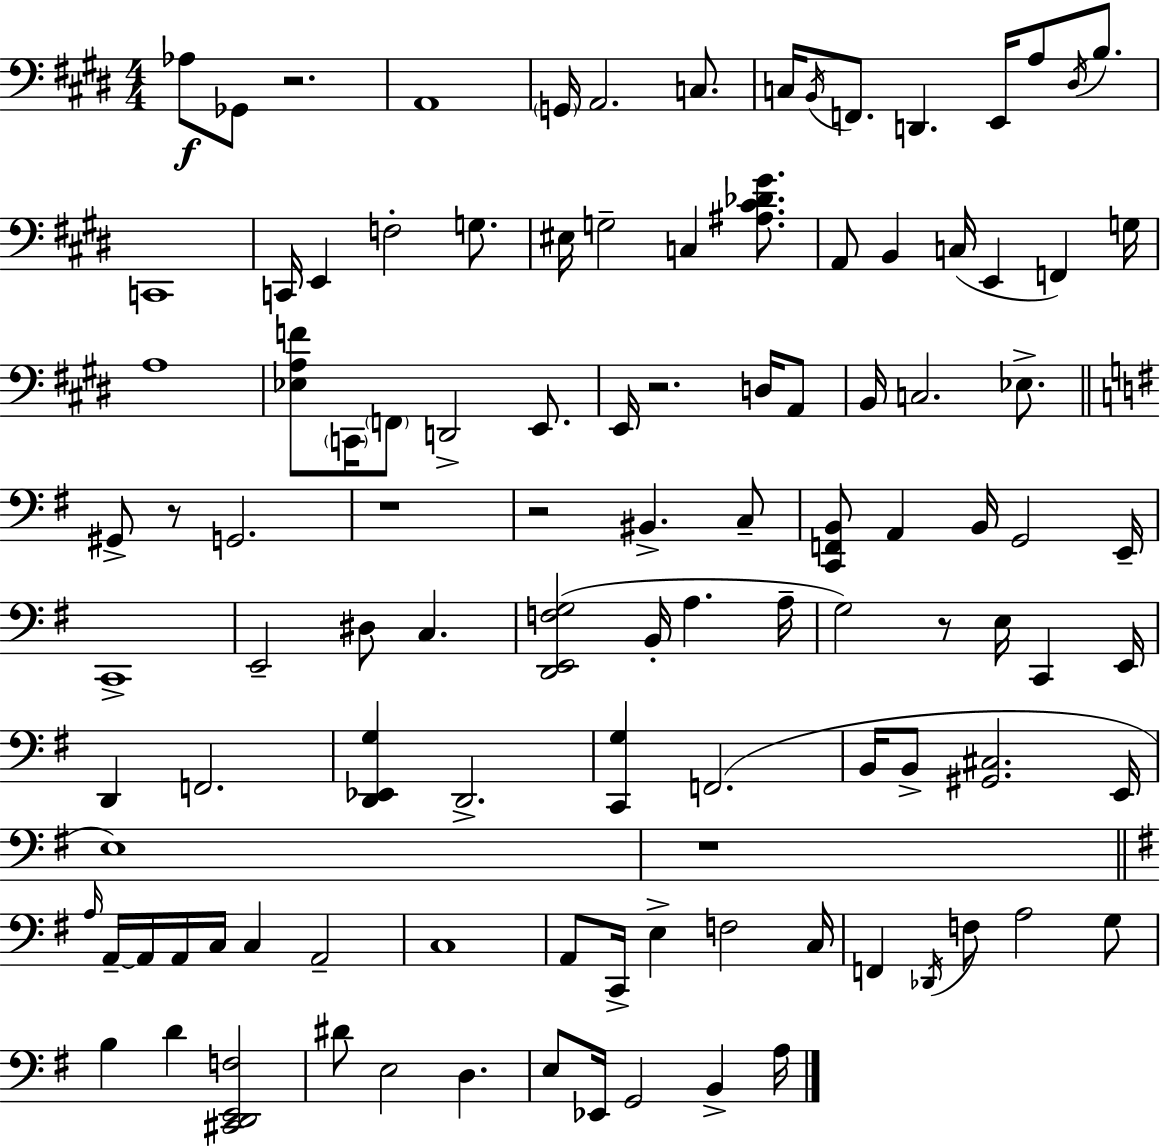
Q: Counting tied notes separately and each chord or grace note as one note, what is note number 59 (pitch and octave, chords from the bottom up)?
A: G3